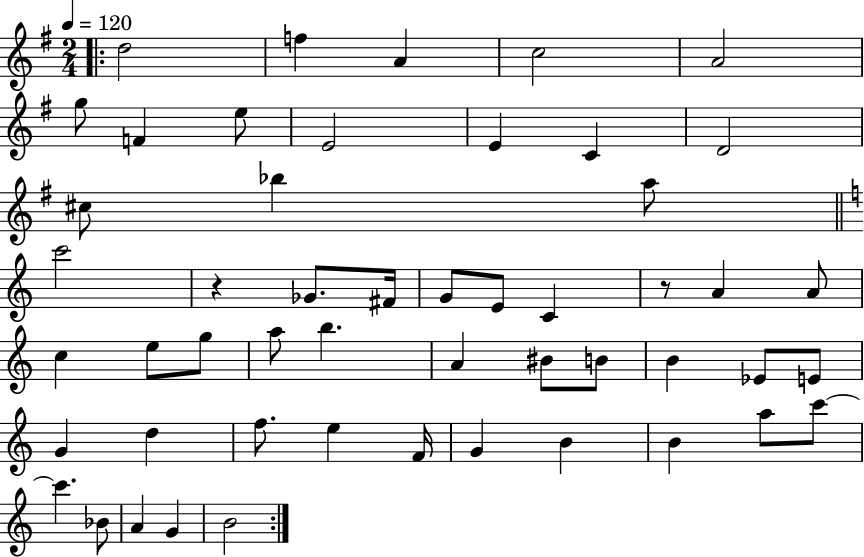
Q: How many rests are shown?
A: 2